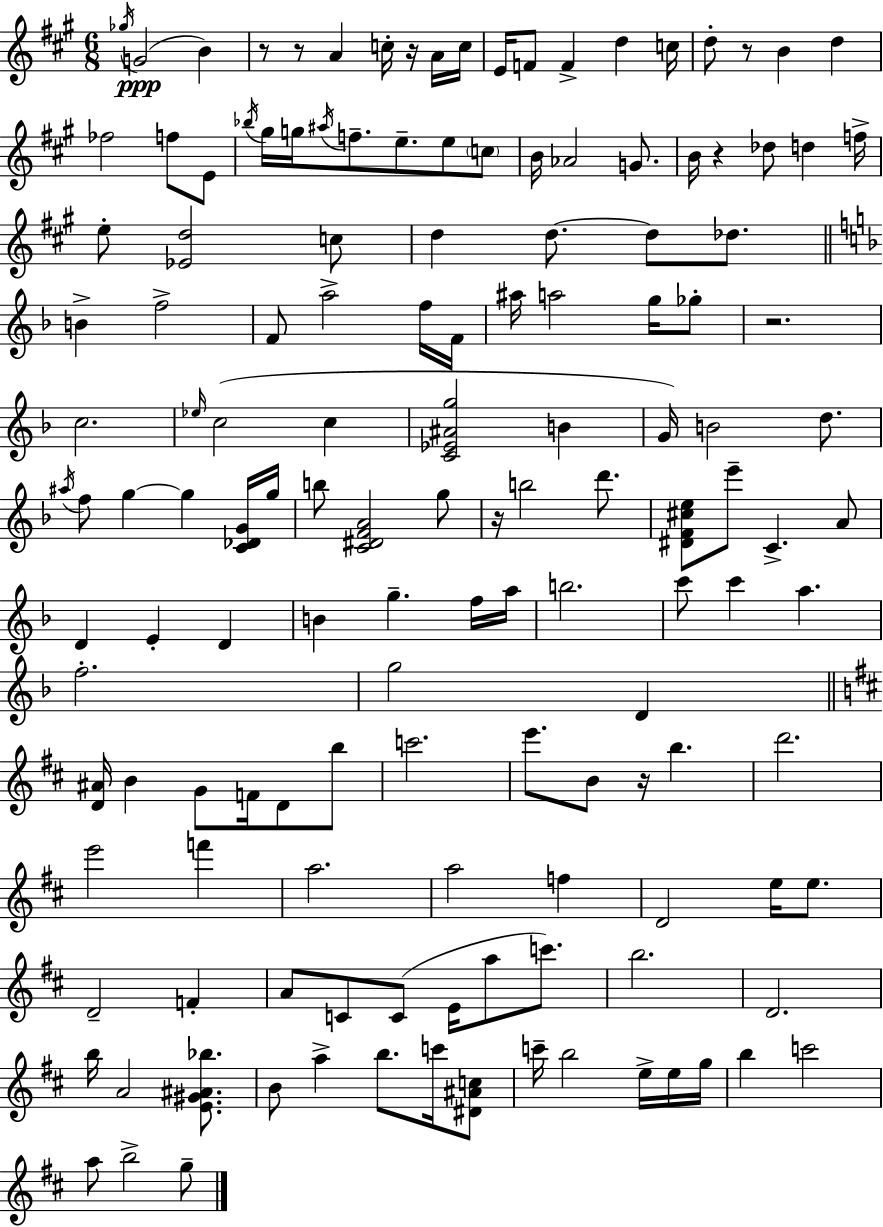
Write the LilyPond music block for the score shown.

{
  \clef treble
  \numericTimeSignature
  \time 6/8
  \key a \major
  \acciaccatura { ges''16 }(\ppp g'2 b'4) | r8 r8 a'4 c''16-. r16 a'16 c''16 | e'16 f'8 f'4-> d''4 c''16 | d''8-. r8 b'4 d''4 | \break fes''2 f''8 e'8 | \acciaccatura { bes''16 } gis''16 g''16 \acciaccatura { ais''16 } f''8.-- e''8.-- e''8 \parenthesize c''8 | b'16 aes'2 g'8. | b'16 r4 des''8 d''4 f''16-> | \break e''8-. <ees' d''>2 c''8 | d''4 d''8.~ d''8 des''8. | \bar "||" \break \key f \major b'4-> f''2-> | f'8 a''2-> f''16 f'16 | ais''16 a''2 g''16 ges''8-. | r2. | \break c''2. | \grace { ees''16 } c''2( c''4 | <c' ees' ais' g''>2 b'4 | g'16) b'2 d''8. | \break \acciaccatura { ais''16 } f''8 g''4~ g''4 <c' des' g'>16 g''16 | b''8 <c' dis' f' a'>2 g''8 | r16 b''2 d'''8. | <dis' f' cis'' e''>8 e'''8-- c'4.-> a'8 | \break d'4 e'4-. d'4 | b'4 g''4.-- f''16 a''16 | b''2. | c'''8 c'''4 a''4. | \break f''2.-. | g''2 d'4 | \bar "||" \break \key b \minor <d' ais'>16 b'4 g'8 f'16 d'8 b''8 | c'''2. | e'''8. b'8 r16 b''4. | d'''2. | \break e'''2 f'''4 | a''2. | a''2 f''4 | d'2 e''16 e''8. | \break d'2-- f'4-. | a'8 c'8 c'8( e'16 a''8 c'''8.) | b''2. | d'2. | \break b''16 a'2 <e' gis' ais' bes''>8. | b'8 a''4-> b''8. c'''16 <dis' ais' c''>8 | c'''16-- b''2 e''16-> e''16 g''16 | b''4 c'''2 | \break a''8 b''2-> g''8-- | \bar "|."
}